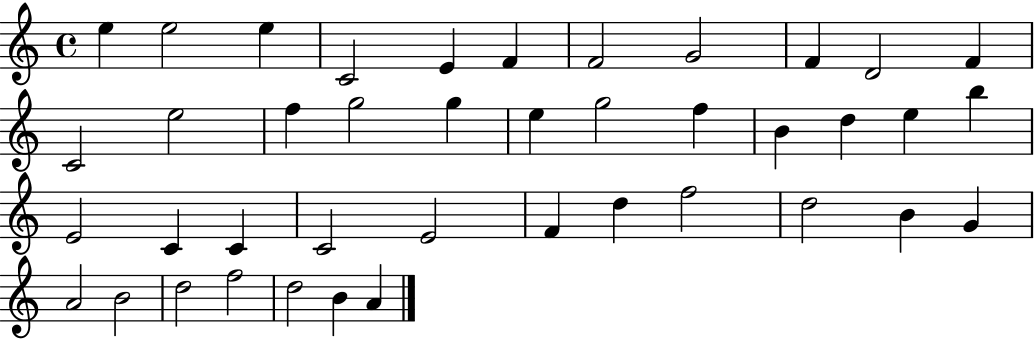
{
  \clef treble
  \time 4/4
  \defaultTimeSignature
  \key c \major
  e''4 e''2 e''4 | c'2 e'4 f'4 | f'2 g'2 | f'4 d'2 f'4 | \break c'2 e''2 | f''4 g''2 g''4 | e''4 g''2 f''4 | b'4 d''4 e''4 b''4 | \break e'2 c'4 c'4 | c'2 e'2 | f'4 d''4 f''2 | d''2 b'4 g'4 | \break a'2 b'2 | d''2 f''2 | d''2 b'4 a'4 | \bar "|."
}